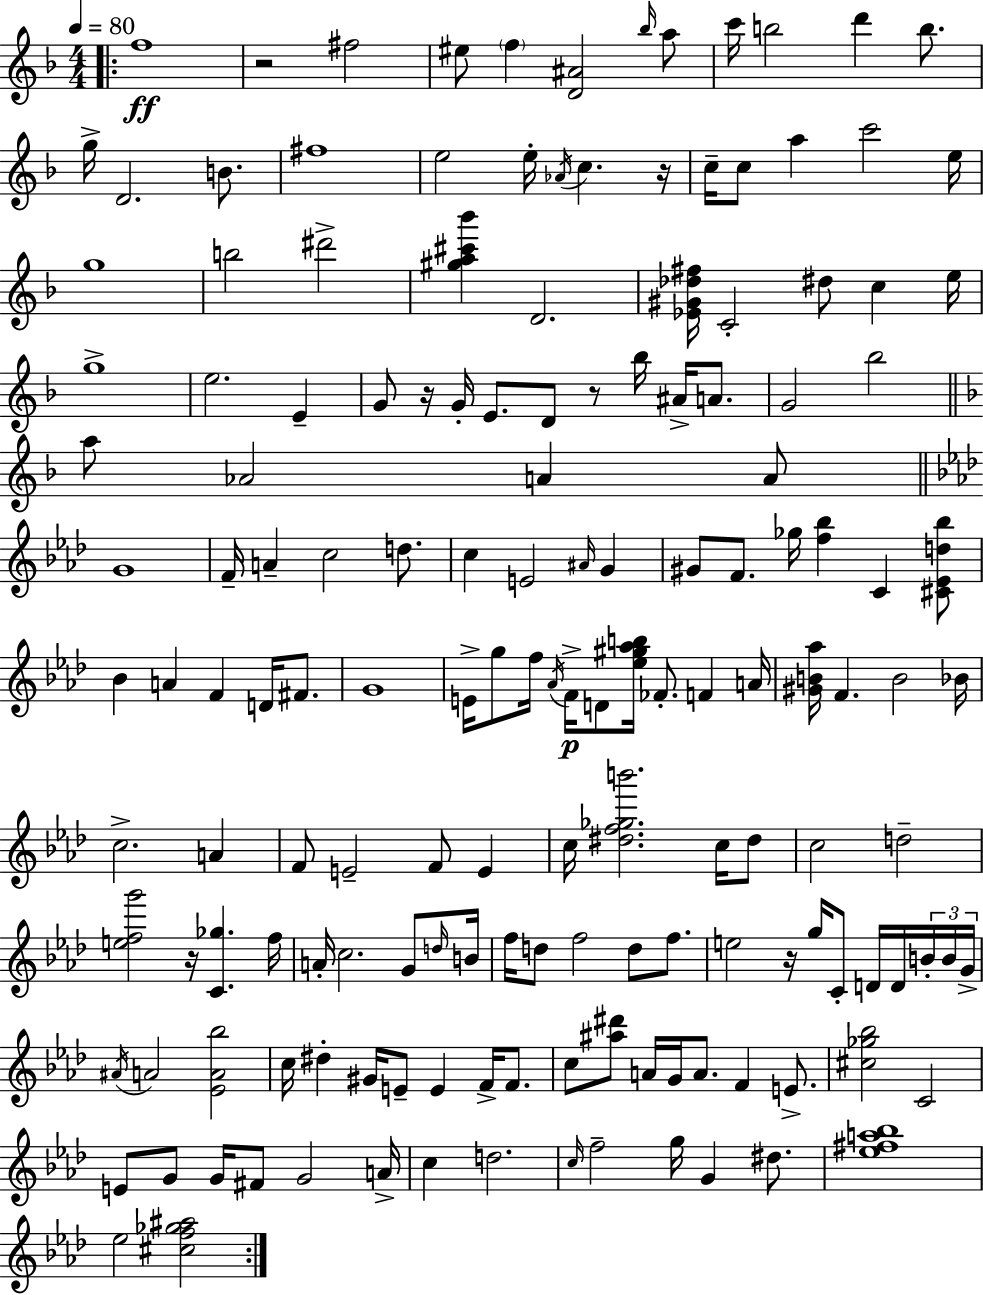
X:1
T:
M:4/4
L:1/8
Q:1/4=80
K:Dm
|: !ff!f8 | z4 ^f4 | ^e f2 [D^A]4 {b/2} =a | c'/2 =b4 d'2 =b3/2 |
!accent!g/2 D6 =B3/2 | ^f8 | e4 .e/2 {/_A/2} c3 z/2 | !tenuto!c/2 c a2 c'4 e/2 |
g8 | =b4 !accent!^d'4 | [^ga^c'b']2 D6 | [_E^G_d^f]/2 .C4 ^d c2 =e/2 |
!accent!g8 | e6 !tenuto!E2 | G z/2 .G/2 E3/2 D z b/2 !accent!^A/2 =A3/2 | G4 b4 ||
K:Dm
a _A4 =A2 =A ||
K:Fm
G8 | !tenuto!F/2 !tenuto!=A2 c4 =d3/2 | c2 =E4 {^A/2} G2 | ^G F3/2 _g/2 [fb]2 C2 [^CE=db] |
B2 =A2 F2 =D/2 ^F3/2 | G8 | !accent!=E/2 g f/2 {/A/2} !p!!accent!F/2 =D [_e^ga=b]/2 ._F3/2 =F2 =A/2 | [^G=Ba]/2 F3 =B4 _B/2 |
!accent!c6 =A2 | F !tenuto!=E4 F =E2 | c/2 [^df_g=b']6 c/2 ^d | c4 !tenuto!=d4 |
[=efg']4 z/2 [C_g]3 f/2 | .=A/2 c6 G {=d/2} =B/2 | f/2 =d f4 =d f3/2 | =e4 z/2 g/2 .C =D/2 =D/2 (3.=B/2 =B/2 !accent!G/2 |
{/^A/2} =A4 [E=Ab]4 | c/2 .^d2 ^G/2 !tenuto!=E =E2 !accent!F/2 F3/2 | c [^a^d'] =A/2 G/2 =A3/2 F2 !accent!=E3/2 | [^c_gb]4 =C4 |
=E G G/2 ^F G4 !accent!=A/2 | c2 =d6 | {c/2} !tenuto!f4 g/2 G2 ^d3/2 | [e^f=ab]8 |
e4 [^cf_g^a]4 :|